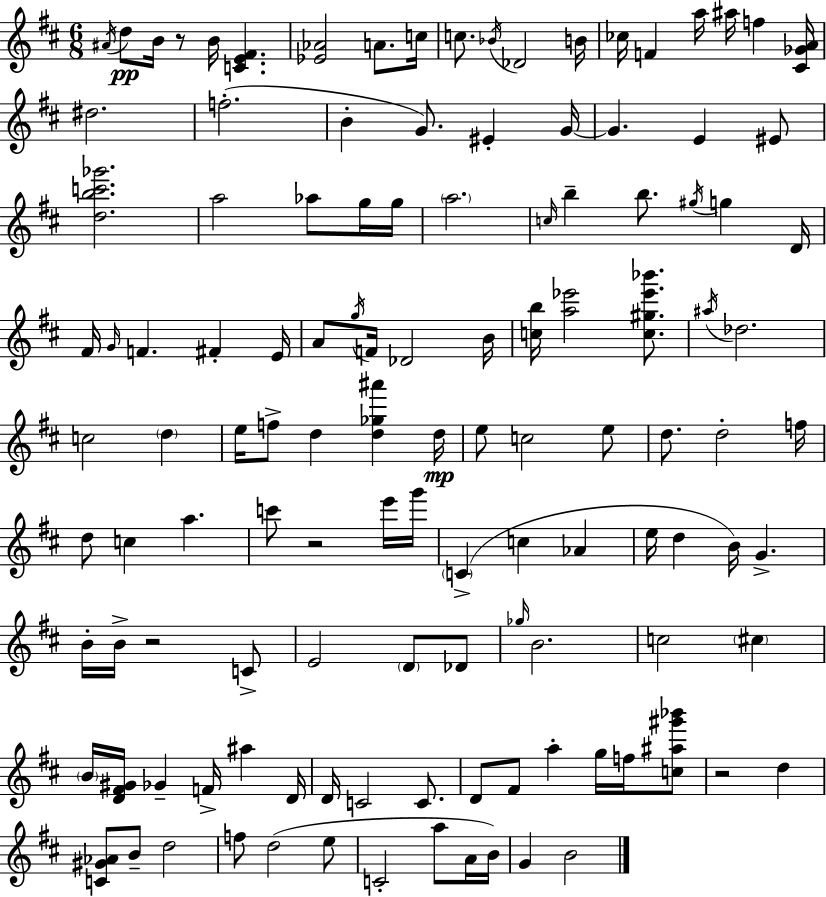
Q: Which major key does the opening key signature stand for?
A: D major